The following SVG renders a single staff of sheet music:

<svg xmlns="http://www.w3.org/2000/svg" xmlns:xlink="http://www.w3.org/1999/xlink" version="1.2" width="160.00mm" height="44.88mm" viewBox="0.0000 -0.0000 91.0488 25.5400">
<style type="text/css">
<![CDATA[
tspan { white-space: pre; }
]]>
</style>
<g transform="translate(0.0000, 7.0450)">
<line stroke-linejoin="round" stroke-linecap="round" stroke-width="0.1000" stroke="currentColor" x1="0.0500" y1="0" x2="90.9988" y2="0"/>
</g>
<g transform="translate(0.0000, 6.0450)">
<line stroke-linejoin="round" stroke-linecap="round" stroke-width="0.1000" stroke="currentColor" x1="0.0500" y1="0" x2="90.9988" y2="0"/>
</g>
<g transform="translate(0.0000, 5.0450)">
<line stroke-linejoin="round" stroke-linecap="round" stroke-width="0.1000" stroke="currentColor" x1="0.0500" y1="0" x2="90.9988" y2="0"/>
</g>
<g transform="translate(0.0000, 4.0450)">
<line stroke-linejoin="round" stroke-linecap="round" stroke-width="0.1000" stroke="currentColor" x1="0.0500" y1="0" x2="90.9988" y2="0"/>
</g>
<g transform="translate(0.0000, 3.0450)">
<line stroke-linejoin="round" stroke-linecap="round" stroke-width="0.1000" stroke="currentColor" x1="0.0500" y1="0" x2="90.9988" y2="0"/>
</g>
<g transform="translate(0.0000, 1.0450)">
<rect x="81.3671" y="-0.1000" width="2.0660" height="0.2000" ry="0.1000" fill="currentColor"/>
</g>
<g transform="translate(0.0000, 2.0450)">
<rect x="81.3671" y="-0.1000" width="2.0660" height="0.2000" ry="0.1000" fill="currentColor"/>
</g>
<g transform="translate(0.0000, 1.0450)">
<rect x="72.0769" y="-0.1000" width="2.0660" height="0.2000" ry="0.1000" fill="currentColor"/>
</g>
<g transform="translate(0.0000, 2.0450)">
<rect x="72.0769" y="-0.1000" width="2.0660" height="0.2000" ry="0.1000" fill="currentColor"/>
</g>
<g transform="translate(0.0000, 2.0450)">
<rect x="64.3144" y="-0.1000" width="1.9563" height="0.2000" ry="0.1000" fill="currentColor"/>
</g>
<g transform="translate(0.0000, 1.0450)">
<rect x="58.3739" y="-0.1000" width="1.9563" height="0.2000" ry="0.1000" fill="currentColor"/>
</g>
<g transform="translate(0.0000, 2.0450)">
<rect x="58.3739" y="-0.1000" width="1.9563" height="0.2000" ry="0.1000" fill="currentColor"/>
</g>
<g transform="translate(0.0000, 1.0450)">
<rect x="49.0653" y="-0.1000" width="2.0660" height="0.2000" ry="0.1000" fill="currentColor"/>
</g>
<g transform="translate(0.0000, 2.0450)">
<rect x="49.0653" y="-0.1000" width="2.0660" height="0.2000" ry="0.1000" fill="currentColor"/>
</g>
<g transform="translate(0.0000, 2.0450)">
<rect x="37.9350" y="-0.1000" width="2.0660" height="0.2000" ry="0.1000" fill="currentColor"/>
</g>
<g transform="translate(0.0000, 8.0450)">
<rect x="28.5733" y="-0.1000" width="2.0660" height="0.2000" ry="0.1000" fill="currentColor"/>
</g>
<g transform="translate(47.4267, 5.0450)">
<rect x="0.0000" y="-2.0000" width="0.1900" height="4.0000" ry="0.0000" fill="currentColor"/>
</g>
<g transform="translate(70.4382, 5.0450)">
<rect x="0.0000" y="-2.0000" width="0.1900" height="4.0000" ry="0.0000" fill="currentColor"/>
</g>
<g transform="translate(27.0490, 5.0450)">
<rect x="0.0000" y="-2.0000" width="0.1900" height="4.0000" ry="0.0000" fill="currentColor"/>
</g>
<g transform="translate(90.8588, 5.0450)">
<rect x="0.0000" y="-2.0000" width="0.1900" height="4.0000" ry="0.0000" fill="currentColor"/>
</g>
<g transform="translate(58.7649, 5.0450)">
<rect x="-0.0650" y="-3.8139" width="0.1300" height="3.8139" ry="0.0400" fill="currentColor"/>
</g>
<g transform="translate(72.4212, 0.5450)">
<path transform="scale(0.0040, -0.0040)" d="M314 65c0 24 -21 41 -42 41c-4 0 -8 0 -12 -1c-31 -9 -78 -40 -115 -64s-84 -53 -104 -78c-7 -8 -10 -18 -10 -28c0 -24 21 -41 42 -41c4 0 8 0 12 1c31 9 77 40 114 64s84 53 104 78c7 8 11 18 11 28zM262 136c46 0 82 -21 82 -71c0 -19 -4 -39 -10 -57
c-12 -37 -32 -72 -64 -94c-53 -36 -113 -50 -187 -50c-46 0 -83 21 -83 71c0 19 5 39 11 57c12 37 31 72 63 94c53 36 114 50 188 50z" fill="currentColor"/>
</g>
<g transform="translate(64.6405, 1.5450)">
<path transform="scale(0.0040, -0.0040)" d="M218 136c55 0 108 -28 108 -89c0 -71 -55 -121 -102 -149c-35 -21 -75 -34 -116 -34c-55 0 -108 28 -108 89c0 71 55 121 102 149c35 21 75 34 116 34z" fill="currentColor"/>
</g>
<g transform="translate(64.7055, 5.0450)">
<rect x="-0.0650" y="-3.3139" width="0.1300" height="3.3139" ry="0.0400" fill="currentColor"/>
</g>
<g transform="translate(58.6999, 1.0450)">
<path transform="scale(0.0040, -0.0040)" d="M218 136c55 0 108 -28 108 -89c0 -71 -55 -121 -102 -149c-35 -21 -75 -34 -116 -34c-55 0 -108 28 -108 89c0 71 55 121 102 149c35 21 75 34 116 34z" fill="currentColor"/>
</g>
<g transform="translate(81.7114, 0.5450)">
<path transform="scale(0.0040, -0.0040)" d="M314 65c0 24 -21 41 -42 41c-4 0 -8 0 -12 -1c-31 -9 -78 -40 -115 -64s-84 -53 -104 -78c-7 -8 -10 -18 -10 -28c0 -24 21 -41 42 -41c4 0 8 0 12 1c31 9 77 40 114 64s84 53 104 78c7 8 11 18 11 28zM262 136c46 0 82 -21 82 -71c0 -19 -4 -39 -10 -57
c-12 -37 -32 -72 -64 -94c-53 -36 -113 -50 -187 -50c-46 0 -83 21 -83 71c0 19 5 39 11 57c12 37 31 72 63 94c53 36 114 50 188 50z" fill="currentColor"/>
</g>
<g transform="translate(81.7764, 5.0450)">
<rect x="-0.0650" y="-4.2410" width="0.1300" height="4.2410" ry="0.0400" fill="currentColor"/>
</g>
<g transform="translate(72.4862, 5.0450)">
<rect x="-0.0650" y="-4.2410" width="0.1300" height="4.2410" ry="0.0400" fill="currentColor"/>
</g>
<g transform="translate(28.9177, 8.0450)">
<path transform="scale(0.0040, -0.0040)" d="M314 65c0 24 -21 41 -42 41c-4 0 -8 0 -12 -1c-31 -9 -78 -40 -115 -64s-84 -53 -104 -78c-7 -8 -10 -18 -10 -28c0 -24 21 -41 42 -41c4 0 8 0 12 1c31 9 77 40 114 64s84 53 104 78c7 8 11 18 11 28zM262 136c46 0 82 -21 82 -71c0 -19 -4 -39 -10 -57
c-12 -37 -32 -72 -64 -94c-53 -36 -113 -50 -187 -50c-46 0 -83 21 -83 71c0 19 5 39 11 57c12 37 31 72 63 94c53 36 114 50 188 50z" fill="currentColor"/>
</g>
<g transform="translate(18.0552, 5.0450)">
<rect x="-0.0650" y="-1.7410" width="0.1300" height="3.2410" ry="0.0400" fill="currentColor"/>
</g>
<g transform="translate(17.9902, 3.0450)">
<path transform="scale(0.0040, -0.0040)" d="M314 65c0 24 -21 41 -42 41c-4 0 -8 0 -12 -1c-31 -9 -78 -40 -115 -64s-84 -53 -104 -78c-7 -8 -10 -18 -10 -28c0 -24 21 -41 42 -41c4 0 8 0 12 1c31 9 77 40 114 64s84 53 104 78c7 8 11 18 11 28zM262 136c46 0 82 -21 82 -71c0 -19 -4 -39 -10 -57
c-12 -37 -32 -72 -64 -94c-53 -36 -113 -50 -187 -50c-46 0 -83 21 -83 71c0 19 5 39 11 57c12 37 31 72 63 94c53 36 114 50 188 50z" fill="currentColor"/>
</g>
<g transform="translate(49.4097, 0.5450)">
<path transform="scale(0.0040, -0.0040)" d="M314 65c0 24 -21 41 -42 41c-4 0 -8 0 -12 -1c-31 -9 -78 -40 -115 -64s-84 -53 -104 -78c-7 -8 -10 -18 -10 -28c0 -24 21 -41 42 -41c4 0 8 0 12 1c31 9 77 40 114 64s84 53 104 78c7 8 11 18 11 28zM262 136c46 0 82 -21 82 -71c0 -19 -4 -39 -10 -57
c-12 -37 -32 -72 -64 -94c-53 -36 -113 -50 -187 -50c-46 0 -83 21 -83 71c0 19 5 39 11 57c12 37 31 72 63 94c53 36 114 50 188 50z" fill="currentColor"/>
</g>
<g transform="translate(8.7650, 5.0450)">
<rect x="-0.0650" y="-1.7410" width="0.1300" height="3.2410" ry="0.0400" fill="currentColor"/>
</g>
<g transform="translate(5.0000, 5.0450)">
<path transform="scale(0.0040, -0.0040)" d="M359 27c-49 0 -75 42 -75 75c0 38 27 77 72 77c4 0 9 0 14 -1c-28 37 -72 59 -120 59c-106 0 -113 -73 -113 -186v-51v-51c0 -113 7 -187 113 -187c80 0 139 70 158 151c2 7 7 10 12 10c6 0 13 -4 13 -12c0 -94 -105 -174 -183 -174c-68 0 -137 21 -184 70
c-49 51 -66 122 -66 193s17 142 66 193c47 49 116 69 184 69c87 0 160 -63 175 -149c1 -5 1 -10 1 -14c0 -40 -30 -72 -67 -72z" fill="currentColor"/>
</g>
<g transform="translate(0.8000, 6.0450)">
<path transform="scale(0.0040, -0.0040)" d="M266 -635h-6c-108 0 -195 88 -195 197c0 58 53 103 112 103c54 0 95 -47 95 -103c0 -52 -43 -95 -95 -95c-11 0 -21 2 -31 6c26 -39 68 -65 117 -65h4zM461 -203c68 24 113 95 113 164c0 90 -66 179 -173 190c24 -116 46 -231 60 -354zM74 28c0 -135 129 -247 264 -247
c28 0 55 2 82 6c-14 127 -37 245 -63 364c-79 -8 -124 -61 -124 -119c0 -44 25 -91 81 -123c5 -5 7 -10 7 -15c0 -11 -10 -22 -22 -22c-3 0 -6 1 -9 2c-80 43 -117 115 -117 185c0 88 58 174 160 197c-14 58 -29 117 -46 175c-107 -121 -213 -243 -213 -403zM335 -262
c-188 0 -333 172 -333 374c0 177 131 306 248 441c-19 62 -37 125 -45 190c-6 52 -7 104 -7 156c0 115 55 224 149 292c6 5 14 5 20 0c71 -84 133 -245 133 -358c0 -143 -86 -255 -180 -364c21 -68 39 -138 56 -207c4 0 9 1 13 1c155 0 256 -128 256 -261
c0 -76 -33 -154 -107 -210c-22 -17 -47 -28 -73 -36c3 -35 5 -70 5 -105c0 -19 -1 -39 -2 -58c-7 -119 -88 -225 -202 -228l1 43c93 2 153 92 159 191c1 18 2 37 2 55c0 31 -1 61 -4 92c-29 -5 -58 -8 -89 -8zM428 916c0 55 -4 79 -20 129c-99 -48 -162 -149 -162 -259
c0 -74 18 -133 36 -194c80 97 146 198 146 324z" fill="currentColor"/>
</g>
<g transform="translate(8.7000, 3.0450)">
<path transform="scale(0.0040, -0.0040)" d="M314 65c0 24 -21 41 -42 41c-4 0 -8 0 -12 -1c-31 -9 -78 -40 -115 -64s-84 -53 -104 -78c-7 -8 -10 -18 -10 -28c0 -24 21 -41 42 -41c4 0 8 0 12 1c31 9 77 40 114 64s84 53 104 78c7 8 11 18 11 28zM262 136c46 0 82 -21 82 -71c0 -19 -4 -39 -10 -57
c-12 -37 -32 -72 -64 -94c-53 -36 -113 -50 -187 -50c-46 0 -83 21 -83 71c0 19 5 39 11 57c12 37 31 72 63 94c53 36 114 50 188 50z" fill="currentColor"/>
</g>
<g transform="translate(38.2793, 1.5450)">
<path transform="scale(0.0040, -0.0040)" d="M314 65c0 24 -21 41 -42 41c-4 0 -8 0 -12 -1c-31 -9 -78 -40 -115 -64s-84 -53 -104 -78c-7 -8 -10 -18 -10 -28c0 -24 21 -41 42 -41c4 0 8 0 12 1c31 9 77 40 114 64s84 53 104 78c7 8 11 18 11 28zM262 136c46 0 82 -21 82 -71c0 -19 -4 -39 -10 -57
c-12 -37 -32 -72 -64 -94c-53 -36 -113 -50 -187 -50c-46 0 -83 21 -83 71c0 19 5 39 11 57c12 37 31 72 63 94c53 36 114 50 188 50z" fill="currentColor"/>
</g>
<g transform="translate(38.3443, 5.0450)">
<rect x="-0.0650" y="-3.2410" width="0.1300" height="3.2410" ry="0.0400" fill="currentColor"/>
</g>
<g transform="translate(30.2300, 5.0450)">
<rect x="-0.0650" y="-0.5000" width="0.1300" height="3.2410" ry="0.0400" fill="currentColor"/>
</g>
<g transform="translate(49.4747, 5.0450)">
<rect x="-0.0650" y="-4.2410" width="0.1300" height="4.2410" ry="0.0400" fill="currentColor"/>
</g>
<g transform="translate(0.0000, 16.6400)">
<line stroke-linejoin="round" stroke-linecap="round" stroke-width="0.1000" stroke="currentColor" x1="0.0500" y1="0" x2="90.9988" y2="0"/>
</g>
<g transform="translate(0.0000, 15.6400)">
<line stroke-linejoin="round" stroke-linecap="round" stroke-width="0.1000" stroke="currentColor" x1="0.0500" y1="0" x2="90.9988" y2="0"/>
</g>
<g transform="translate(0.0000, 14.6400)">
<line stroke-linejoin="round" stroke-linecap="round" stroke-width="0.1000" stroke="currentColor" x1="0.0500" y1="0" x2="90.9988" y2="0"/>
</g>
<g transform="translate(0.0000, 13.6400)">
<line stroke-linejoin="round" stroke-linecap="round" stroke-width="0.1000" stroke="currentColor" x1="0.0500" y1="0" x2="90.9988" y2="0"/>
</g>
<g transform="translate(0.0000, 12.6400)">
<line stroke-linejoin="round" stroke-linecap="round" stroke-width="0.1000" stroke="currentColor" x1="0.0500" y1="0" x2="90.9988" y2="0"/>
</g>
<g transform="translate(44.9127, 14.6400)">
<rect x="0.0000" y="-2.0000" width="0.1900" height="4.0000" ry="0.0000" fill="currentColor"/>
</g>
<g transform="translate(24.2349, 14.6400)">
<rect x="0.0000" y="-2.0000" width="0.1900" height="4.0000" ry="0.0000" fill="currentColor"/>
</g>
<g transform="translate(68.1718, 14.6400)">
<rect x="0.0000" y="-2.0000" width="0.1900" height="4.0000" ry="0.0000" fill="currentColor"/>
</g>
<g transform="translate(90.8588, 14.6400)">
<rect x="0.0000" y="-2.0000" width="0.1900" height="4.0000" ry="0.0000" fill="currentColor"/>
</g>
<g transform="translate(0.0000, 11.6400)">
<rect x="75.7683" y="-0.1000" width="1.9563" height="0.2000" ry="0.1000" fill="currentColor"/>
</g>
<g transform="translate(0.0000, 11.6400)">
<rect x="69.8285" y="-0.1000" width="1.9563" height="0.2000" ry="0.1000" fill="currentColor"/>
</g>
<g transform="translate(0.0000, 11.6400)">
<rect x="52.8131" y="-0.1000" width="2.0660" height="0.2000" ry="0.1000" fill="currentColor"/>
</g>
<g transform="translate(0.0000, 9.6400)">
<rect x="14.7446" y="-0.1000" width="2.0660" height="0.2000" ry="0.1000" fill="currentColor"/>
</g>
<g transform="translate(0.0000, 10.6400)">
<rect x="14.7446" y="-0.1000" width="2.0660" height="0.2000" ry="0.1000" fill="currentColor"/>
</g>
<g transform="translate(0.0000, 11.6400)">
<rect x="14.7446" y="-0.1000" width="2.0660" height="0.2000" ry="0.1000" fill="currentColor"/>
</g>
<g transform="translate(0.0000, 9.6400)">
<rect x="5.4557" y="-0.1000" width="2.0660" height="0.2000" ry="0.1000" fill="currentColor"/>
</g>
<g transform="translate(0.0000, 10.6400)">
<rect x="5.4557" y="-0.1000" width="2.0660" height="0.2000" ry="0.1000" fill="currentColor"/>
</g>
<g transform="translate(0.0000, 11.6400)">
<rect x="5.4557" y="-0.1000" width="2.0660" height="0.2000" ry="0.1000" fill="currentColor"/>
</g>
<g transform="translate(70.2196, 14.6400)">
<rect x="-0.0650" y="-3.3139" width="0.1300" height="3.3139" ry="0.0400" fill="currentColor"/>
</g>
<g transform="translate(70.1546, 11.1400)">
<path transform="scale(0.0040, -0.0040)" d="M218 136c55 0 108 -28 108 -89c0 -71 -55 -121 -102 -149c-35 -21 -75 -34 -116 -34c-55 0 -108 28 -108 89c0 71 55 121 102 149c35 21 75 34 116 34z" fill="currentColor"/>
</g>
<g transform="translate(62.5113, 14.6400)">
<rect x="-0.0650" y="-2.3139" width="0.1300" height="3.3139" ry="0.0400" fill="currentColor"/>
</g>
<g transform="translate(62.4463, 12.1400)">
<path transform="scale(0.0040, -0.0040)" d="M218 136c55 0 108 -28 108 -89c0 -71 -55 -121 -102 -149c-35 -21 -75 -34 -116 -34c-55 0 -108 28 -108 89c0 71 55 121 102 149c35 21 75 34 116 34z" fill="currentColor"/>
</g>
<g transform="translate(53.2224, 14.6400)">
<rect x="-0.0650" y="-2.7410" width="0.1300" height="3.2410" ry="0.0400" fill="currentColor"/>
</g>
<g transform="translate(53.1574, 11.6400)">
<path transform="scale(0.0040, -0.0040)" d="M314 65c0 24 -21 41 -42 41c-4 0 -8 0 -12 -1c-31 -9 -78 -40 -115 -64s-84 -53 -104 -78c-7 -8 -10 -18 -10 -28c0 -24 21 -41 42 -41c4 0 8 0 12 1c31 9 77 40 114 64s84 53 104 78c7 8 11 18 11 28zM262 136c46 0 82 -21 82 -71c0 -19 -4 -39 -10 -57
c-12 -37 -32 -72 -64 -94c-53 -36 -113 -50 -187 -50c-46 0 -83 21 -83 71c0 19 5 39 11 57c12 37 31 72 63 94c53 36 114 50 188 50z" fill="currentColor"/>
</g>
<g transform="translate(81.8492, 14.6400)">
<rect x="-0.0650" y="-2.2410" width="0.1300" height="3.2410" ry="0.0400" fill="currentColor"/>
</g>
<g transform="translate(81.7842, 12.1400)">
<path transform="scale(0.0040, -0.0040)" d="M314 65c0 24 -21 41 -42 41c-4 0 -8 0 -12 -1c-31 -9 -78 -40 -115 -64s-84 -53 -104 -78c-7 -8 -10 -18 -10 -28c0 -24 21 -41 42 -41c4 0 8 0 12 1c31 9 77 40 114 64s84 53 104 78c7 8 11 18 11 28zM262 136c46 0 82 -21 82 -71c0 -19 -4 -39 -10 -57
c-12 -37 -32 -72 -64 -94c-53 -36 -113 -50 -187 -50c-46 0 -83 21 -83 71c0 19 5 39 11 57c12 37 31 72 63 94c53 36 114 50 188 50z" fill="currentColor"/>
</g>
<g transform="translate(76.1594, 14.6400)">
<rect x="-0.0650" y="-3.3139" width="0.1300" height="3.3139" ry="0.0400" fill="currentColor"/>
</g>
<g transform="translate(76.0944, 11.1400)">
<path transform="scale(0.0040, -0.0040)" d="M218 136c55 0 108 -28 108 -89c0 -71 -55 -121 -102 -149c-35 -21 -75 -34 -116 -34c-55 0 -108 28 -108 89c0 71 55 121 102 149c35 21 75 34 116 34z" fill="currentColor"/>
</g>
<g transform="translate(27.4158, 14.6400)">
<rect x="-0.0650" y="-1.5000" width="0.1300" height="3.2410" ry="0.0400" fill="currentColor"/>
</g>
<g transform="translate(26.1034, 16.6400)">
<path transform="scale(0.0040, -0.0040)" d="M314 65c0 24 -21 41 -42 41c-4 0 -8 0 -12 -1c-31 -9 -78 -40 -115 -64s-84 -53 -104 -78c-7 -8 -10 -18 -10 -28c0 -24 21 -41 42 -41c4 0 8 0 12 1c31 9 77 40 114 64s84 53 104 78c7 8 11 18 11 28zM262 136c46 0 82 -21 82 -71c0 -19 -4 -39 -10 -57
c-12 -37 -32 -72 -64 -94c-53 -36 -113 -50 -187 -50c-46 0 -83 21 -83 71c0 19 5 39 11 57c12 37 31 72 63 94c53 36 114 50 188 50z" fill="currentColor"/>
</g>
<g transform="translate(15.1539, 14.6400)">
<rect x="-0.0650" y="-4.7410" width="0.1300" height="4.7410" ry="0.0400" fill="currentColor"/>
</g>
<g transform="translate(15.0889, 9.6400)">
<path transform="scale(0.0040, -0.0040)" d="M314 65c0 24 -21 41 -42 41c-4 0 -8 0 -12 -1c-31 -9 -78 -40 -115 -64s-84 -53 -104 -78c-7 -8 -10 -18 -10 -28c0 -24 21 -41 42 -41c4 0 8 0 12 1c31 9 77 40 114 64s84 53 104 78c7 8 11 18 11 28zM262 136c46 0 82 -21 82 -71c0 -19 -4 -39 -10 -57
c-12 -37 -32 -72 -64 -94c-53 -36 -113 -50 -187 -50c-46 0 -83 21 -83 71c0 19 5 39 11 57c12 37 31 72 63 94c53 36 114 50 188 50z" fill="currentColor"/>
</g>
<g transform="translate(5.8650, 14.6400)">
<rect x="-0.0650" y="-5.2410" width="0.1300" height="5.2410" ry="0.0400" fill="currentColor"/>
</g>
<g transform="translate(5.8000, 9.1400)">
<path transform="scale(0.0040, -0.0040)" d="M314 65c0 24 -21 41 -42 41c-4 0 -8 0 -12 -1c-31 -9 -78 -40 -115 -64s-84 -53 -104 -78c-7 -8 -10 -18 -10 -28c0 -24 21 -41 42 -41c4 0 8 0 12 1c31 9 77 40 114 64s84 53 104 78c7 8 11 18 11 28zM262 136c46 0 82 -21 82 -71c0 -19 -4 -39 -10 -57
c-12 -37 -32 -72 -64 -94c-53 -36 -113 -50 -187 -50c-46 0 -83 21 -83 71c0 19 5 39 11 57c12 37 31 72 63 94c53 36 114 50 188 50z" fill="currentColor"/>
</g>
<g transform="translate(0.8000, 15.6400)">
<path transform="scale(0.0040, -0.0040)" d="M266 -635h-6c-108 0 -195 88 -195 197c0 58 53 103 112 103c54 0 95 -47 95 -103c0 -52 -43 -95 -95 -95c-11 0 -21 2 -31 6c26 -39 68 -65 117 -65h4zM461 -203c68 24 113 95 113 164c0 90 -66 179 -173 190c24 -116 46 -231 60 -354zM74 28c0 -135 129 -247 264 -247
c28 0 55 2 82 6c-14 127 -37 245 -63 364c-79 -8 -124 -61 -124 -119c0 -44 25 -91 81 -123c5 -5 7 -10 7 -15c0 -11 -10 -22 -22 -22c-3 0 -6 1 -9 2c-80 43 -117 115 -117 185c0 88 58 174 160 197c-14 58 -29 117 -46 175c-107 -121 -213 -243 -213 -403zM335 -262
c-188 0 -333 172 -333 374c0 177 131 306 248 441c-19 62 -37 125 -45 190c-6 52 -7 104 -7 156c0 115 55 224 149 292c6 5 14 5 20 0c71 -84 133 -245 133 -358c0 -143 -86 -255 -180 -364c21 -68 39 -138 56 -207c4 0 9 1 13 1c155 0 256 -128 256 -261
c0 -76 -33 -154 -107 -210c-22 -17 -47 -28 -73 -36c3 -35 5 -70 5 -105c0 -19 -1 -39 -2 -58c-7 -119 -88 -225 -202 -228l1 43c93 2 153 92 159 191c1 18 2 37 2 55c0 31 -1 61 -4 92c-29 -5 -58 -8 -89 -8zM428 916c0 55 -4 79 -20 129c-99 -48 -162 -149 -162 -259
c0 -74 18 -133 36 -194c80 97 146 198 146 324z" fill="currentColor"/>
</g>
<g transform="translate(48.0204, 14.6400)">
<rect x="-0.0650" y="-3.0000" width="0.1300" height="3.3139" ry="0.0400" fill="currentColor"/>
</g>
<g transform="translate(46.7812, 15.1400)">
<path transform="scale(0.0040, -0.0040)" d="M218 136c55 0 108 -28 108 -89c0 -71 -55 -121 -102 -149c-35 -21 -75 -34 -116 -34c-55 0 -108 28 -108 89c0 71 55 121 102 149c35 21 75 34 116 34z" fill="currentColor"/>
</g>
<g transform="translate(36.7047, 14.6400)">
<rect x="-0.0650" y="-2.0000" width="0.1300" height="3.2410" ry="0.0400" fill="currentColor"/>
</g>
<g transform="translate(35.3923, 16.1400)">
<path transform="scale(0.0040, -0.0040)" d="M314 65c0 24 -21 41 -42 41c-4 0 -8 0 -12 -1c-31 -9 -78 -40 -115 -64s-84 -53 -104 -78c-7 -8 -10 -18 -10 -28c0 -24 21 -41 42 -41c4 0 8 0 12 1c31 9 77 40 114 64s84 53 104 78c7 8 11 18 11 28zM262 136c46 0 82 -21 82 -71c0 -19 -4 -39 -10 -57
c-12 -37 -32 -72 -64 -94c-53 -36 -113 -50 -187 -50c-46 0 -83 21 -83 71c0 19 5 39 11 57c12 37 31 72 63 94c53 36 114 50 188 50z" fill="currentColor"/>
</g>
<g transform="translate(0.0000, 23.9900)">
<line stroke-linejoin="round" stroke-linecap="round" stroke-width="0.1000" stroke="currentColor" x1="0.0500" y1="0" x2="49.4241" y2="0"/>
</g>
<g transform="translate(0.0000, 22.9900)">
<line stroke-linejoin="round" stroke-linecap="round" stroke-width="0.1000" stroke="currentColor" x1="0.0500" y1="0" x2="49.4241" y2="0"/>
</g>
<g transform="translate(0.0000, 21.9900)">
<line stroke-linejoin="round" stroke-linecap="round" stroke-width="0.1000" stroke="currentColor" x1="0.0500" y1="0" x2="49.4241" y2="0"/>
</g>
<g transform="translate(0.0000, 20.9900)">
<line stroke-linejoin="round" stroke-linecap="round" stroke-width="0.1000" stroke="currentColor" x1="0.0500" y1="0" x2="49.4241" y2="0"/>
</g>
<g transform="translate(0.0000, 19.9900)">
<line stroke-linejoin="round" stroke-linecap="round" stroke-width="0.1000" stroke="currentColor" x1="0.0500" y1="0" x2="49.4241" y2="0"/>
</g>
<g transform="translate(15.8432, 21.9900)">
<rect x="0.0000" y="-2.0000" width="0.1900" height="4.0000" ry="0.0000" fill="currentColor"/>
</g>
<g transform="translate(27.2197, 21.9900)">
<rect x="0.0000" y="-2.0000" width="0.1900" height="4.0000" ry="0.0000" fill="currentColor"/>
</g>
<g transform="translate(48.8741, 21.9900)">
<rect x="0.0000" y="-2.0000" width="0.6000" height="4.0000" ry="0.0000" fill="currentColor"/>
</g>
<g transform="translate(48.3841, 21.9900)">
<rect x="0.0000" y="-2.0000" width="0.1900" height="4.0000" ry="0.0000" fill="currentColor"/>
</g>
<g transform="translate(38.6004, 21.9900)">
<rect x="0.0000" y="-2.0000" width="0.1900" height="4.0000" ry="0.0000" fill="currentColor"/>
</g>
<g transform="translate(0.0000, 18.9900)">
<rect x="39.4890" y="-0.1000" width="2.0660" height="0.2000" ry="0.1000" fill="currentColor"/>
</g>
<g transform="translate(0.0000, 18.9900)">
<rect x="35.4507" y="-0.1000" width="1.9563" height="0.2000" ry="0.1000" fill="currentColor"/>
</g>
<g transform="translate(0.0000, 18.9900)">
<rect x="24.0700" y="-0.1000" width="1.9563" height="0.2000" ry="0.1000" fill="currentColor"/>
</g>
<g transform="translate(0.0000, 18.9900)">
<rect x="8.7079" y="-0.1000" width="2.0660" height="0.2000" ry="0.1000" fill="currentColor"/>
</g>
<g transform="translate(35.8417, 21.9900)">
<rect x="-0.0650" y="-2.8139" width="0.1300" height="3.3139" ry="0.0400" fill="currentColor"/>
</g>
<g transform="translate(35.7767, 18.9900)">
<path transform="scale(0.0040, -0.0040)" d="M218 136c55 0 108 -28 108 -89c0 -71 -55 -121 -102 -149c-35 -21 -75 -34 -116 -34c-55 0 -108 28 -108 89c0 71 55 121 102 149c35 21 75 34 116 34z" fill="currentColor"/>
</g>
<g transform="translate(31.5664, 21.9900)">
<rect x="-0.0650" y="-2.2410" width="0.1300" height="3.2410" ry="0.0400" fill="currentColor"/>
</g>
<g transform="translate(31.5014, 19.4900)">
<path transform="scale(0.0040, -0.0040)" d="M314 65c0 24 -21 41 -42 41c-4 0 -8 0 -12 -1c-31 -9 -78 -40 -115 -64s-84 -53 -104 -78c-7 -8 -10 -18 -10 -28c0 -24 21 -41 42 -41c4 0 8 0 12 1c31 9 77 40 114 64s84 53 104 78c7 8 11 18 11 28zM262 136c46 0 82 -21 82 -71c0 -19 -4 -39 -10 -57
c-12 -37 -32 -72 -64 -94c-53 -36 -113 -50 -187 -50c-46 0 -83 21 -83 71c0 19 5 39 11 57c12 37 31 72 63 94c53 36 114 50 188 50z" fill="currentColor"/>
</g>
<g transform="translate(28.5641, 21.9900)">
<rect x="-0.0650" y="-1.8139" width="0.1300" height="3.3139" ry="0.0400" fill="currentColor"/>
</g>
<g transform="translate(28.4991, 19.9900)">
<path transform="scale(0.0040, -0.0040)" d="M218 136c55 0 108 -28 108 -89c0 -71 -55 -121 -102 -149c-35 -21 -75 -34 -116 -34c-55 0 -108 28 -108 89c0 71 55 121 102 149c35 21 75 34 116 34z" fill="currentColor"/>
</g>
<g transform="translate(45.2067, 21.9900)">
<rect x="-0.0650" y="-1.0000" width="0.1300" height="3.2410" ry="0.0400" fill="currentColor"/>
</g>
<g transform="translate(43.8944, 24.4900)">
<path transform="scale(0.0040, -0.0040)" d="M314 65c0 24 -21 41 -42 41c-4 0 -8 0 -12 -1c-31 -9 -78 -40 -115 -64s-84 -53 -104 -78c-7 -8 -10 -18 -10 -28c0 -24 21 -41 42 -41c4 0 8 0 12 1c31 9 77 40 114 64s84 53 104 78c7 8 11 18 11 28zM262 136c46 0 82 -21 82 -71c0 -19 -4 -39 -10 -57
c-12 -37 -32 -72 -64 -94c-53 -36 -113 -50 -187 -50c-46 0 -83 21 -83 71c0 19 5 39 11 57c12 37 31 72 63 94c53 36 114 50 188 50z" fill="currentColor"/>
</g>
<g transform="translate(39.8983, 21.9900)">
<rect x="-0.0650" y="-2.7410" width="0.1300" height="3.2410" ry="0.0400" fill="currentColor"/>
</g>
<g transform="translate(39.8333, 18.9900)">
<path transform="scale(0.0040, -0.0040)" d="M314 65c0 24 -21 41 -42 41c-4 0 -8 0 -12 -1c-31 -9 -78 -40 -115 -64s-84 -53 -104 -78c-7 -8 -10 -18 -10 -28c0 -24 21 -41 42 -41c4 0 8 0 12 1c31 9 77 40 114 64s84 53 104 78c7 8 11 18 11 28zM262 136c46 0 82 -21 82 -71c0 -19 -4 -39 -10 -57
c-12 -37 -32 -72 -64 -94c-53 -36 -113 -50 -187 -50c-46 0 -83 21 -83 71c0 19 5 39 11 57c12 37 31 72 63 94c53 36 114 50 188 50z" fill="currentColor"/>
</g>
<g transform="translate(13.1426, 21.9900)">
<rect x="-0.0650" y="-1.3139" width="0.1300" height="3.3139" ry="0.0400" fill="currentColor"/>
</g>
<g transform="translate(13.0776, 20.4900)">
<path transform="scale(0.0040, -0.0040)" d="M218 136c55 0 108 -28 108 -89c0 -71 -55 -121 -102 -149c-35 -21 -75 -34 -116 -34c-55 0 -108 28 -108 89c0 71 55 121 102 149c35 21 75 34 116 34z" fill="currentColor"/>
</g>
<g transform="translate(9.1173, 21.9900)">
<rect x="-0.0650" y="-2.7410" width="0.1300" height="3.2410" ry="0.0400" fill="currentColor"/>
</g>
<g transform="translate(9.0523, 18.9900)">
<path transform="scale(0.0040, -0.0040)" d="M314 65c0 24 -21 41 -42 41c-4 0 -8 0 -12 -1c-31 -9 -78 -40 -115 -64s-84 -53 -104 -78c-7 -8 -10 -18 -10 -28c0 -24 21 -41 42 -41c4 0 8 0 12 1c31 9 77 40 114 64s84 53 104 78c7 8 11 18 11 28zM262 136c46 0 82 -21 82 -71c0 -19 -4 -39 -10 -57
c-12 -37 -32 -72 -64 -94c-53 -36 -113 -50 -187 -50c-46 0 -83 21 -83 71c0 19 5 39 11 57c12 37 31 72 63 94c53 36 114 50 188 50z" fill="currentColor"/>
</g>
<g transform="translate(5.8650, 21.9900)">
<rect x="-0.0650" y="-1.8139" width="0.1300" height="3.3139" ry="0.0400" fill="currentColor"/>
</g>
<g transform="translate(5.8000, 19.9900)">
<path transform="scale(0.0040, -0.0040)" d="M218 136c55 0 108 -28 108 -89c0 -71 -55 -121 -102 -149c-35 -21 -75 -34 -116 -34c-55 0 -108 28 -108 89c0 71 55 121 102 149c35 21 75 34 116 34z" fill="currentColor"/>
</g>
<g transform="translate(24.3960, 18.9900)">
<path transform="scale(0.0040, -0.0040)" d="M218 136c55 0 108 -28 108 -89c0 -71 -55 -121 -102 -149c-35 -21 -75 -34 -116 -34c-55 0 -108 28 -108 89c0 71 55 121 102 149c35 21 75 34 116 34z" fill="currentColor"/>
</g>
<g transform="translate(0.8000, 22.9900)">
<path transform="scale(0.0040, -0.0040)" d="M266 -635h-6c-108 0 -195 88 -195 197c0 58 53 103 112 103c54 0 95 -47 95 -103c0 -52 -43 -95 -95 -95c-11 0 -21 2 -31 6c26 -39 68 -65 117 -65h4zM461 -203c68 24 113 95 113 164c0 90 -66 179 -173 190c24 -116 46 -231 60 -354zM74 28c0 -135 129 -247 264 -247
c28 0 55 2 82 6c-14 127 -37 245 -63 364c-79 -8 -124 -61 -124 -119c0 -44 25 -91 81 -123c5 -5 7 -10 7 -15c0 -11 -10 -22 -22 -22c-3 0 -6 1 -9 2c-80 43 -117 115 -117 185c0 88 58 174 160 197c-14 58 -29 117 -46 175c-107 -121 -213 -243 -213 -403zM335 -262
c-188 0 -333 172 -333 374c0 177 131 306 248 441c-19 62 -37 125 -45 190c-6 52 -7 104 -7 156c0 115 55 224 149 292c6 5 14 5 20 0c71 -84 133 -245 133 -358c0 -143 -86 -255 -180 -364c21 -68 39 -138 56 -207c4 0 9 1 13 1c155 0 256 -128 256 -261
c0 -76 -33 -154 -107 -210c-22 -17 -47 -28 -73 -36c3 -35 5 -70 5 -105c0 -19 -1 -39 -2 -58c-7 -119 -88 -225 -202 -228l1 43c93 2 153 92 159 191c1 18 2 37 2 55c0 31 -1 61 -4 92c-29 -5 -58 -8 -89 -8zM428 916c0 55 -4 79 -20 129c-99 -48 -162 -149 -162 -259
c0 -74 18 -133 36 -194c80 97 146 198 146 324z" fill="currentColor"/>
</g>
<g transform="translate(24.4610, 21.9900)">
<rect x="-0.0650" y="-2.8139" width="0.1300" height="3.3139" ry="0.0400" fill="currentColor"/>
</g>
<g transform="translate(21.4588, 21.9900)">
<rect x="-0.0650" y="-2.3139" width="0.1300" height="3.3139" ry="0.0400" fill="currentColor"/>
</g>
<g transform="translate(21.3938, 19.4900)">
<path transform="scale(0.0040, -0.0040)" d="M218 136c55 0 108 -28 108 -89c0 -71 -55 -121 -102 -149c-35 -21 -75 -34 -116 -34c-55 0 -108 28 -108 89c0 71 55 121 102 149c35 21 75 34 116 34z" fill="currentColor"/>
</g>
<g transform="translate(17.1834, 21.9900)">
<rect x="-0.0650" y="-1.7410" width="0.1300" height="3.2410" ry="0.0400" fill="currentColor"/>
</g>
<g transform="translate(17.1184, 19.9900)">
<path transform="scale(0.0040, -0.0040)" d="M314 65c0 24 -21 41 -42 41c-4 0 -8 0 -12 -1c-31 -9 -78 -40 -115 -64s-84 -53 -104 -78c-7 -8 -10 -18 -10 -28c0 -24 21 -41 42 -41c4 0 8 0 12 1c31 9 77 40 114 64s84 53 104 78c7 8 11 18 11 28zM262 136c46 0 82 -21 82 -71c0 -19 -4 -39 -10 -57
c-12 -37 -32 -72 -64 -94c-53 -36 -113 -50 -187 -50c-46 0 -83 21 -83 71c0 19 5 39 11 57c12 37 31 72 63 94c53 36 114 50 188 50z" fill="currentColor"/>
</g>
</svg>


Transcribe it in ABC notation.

X:1
T:
M:C
L:1/8
K:C
f4 f4 | C4 b4 | d'4 c'2 b2 | d'4 d'4 |
f'4 e'4 | E4 F4 | A2 a4 g2 | b2 b2 g4 |
f2 a4 e2 | f4 g2 a2 | f2 g4 a2 | a4 D4 |]